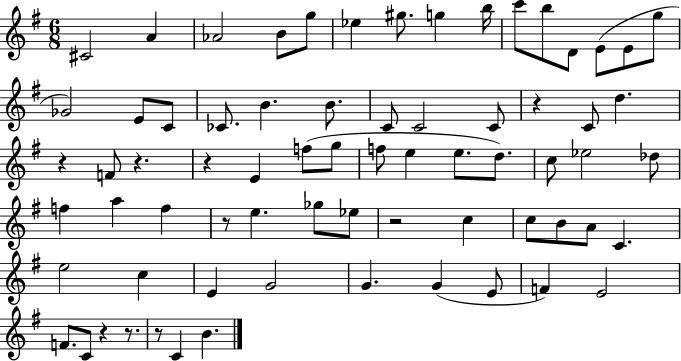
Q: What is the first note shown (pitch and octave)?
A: C#4